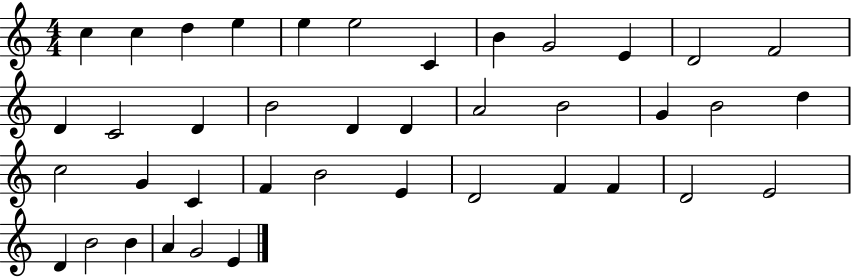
{
  \clef treble
  \numericTimeSignature
  \time 4/4
  \key c \major
  c''4 c''4 d''4 e''4 | e''4 e''2 c'4 | b'4 g'2 e'4 | d'2 f'2 | \break d'4 c'2 d'4 | b'2 d'4 d'4 | a'2 b'2 | g'4 b'2 d''4 | \break c''2 g'4 c'4 | f'4 b'2 e'4 | d'2 f'4 f'4 | d'2 e'2 | \break d'4 b'2 b'4 | a'4 g'2 e'4 | \bar "|."
}